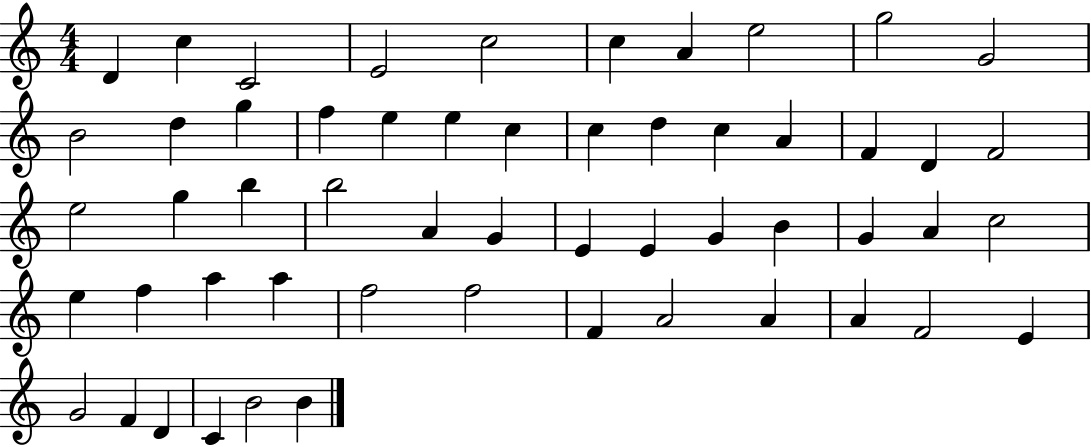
D4/q C5/q C4/h E4/h C5/h C5/q A4/q E5/h G5/h G4/h B4/h D5/q G5/q F5/q E5/q E5/q C5/q C5/q D5/q C5/q A4/q F4/q D4/q F4/h E5/h G5/q B5/q B5/h A4/q G4/q E4/q E4/q G4/q B4/q G4/q A4/q C5/h E5/q F5/q A5/q A5/q F5/h F5/h F4/q A4/h A4/q A4/q F4/h E4/q G4/h F4/q D4/q C4/q B4/h B4/q